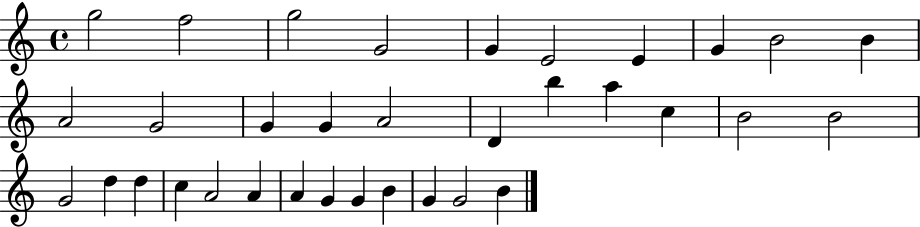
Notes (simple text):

G5/h F5/h G5/h G4/h G4/q E4/h E4/q G4/q B4/h B4/q A4/h G4/h G4/q G4/q A4/h D4/q B5/q A5/q C5/q B4/h B4/h G4/h D5/q D5/q C5/q A4/h A4/q A4/q G4/q G4/q B4/q G4/q G4/h B4/q